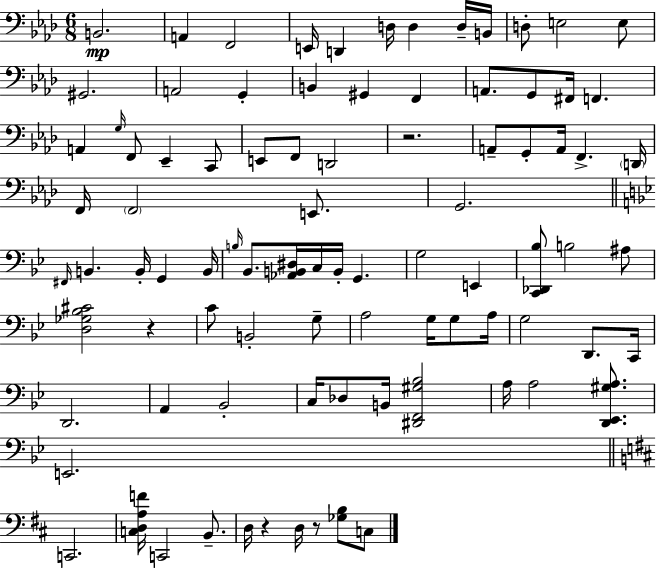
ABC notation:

X:1
T:
M:6/8
L:1/8
K:Fm clef=bass
!mp!=B,,6 | =A,,2 F,,4 | =E,,/2 =D,,2 =D,/2 =D,2 !tenuto!=D,/2 =B,,/2 | .=D, =E,4 =E, |
^G,,6 | =A,,4 .G,,2 | =B,,2 ^G,,2 F,,2 | =A,,3/2 G,, ^F,,/2 =F,,3 |
=A,,2 {G,/2} F,, !tenuto!E,,2 C,, | =E,, F,, =D,,4 | z6 | !tenuto!=A,, .G,, =A,,/2 !accent!F,,3 =D,,/2 |
F,,/2 F,,4 =E,,3/2 | G,,6 ||
K:Bb clef=bass
{^F,,/2} =B,,3 .=B,,/2 G,,2 =B,,/2 | {=B,/2} _B,,3/2 [_A,,=B,,^D,]/2 C,/2 .=B,,/2 G,,3 | G,4 =E,,2 | [C,,_D,,B,] =B,4 ^A, |
[D,_G,B,^C]4 z2 | C .=B,,4 !tenuto!G, | A,4 G,/2 G, A,/2 | G,4 D,,3/2 C,,/2 |
D,,6 | A,,2 .B,,4 | C,/2 _D, =B,,/2 [^D,,F,,^G,_B,]4 | A,/2 A,4 [D,,E,,^G,A,]3/2 |
=E,,6 ||
K:Bm clef=bass
=C,,6 | [=C,D,A,=F]/2 =C,,4 !tenuto!B,,3/2 | D,/2 z2 D,/2 z [_G,B,] =C, |]